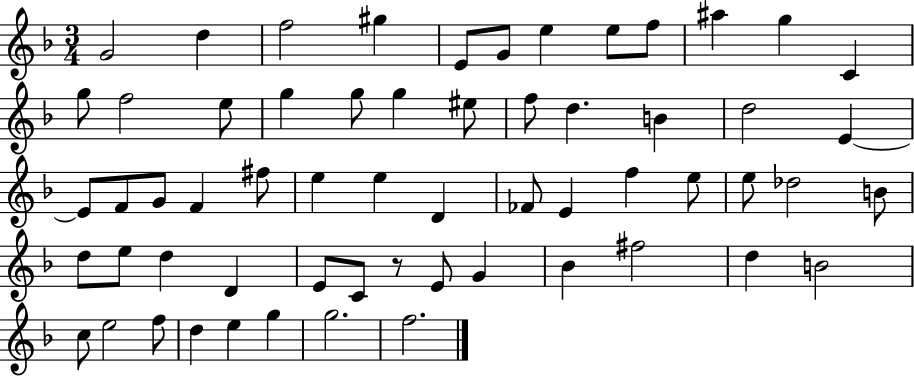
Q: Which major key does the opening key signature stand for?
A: F major